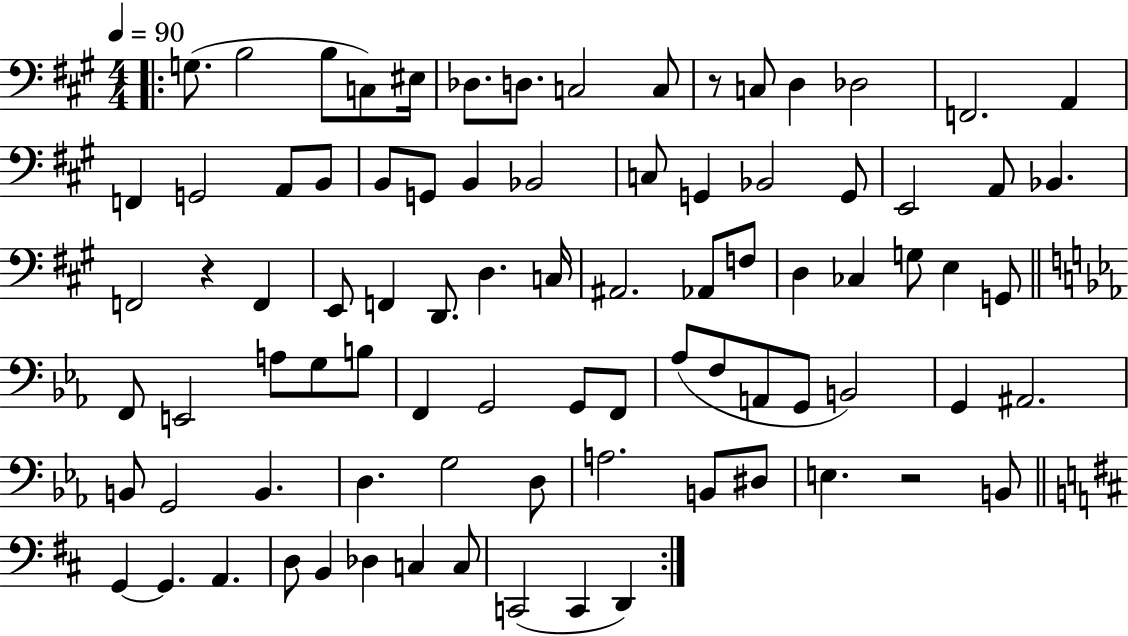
G3/e. B3/h B3/e C3/e E#3/s Db3/e. D3/e. C3/h C3/e R/e C3/e D3/q Db3/h F2/h. A2/q F2/q G2/h A2/e B2/e B2/e G2/e B2/q Bb2/h C3/e G2/q Bb2/h G2/e E2/h A2/e Bb2/q. F2/h R/q F2/q E2/e F2/q D2/e. D3/q. C3/s A#2/h. Ab2/e F3/e D3/q Cb3/q G3/e E3/q G2/e F2/e E2/h A3/e G3/e B3/e F2/q G2/h G2/e F2/e Ab3/e F3/e A2/e G2/e B2/h G2/q A#2/h. B2/e G2/h B2/q. D3/q. G3/h D3/e A3/h. B2/e D#3/e E3/q. R/h B2/e G2/q G2/q. A2/q. D3/e B2/q Db3/q C3/q C3/e C2/h C2/q D2/q